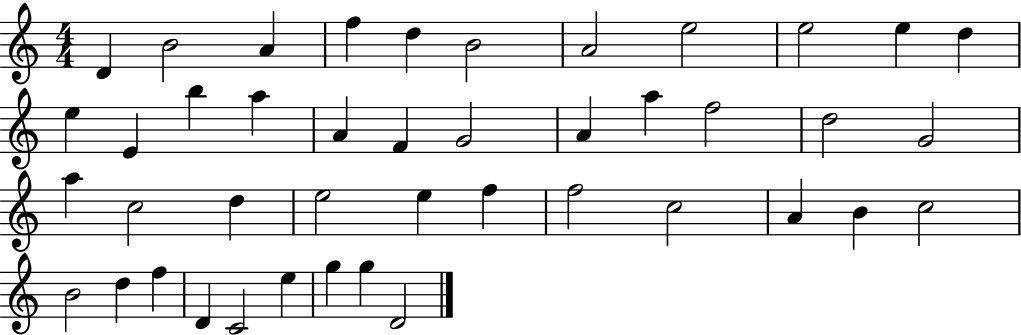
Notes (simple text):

D4/q B4/h A4/q F5/q D5/q B4/h A4/h E5/h E5/h E5/q D5/q E5/q E4/q B5/q A5/q A4/q F4/q G4/h A4/q A5/q F5/h D5/h G4/h A5/q C5/h D5/q E5/h E5/q F5/q F5/h C5/h A4/q B4/q C5/h B4/h D5/q F5/q D4/q C4/h E5/q G5/q G5/q D4/h